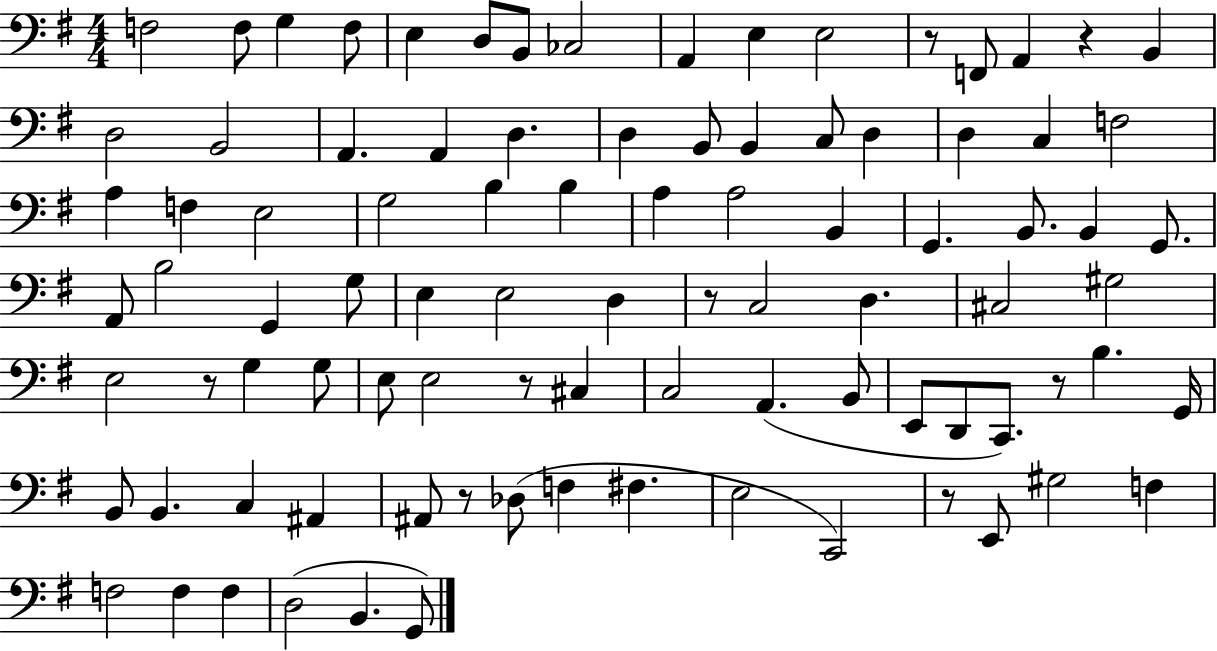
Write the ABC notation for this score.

X:1
T:
M:4/4
L:1/8
K:G clef=bass
=F,4 =F, G,2 =F, | E,2 D, B,, _C,4 | A,,2 E,2 E,4 | z =F,, A,,2 z2 B,,2 |
D,4 B,,4 | A,,3 A,,2 D,3 | D,2 B,, B,,2 C, D,2 | D,2 C,2 =F,4 |
A,2 =F,2 E,4 | G,4 B,2 B,2 | A,2 A,4 B,,2 | G,,3 B,,3/2 B,,2 G,,3/2 |
A,, B,4 G,,2 G, | E,2 E,4 D,2 | z C,4 D,3 | ^C,4 ^G,4 |
E,4 z G,2 G, | E, E,4 z ^C,2 | C,4 (A,,3 B,, | E,, D,, C,,3/2) z B,3 G,,/2 |
B,, B,,3 C,2 ^A,,2 | ^A,, z (_D, =F,2 ^F,3 | E,4 C,,4) | z E,, ^G,4 =F,2 |
=F,4 =F,2 =F,2 | (D,4 B,,3 G,,) |]